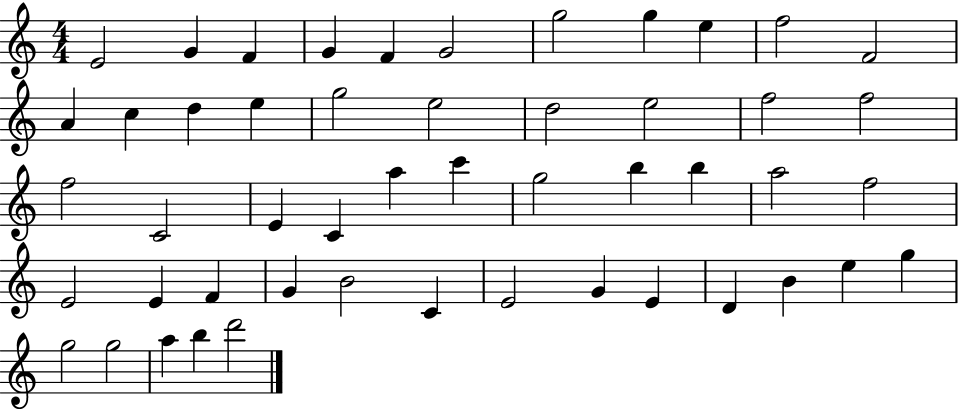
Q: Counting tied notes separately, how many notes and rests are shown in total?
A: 50